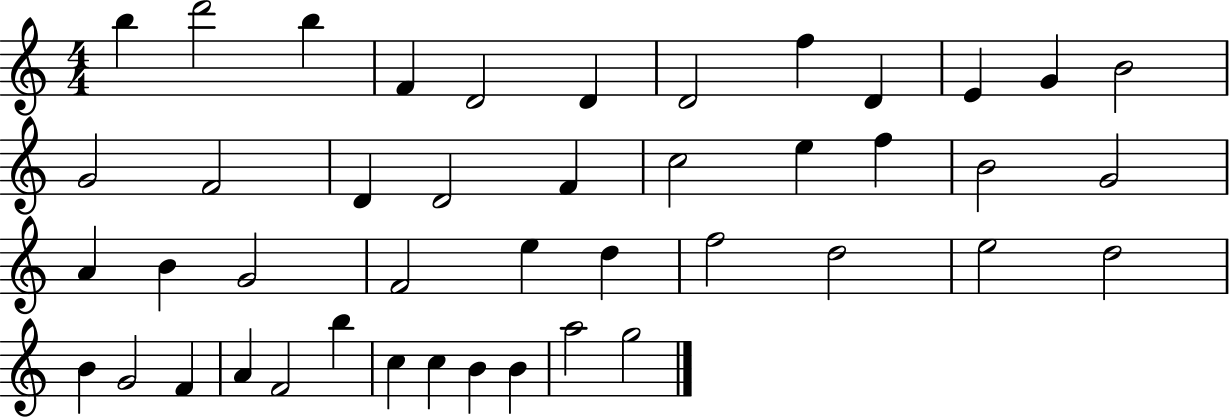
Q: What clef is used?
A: treble